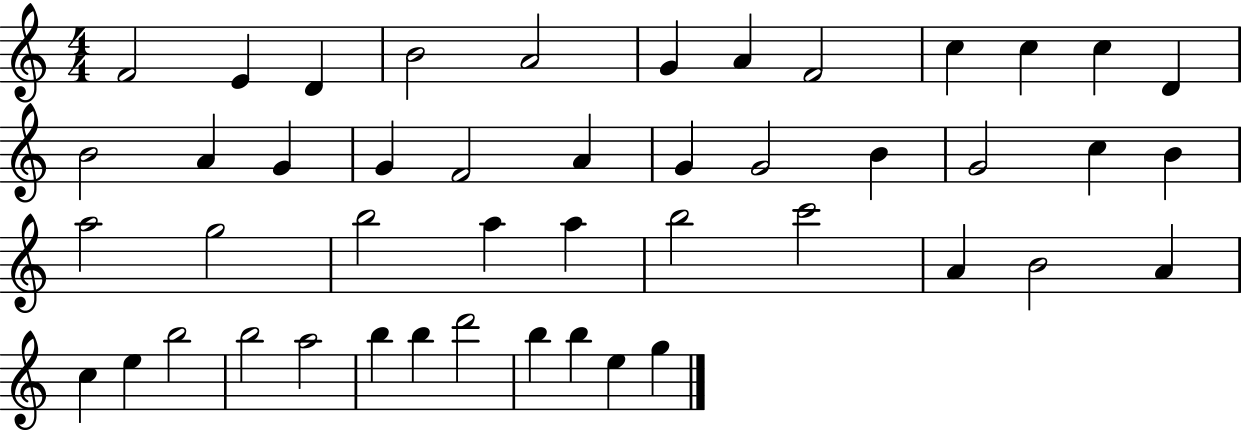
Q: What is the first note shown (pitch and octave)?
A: F4